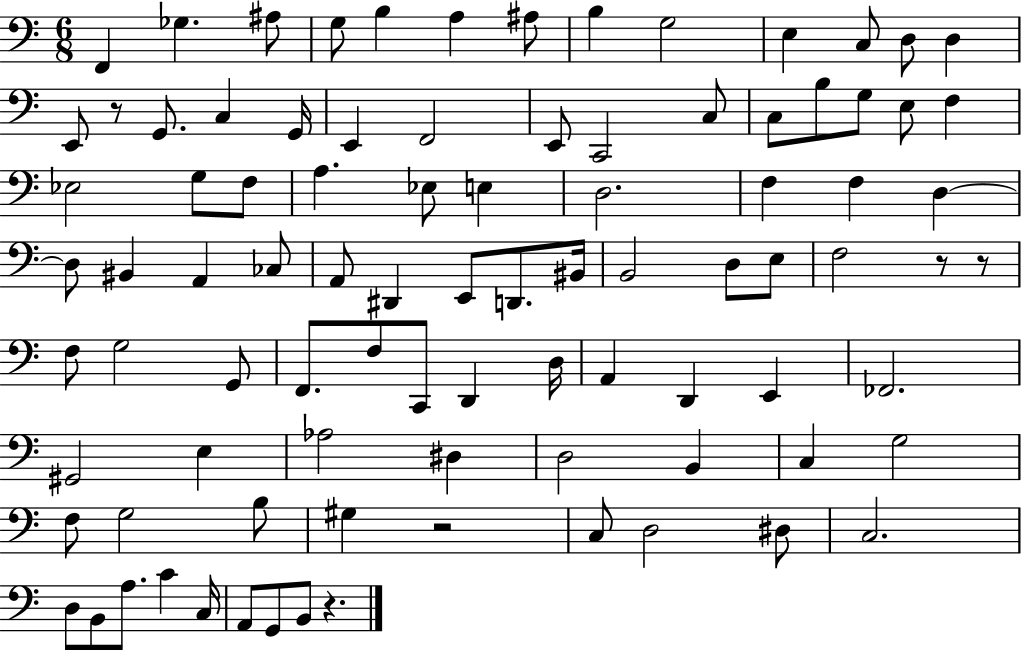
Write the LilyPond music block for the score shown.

{
  \clef bass
  \numericTimeSignature
  \time 6/8
  \key c \major
  f,4 ges4. ais8 | g8 b4 a4 ais8 | b4 g2 | e4 c8 d8 d4 | \break e,8 r8 g,8. c4 g,16 | e,4 f,2 | e,8 c,2 c8 | c8 b8 g8 e8 f4 | \break ees2 g8 f8 | a4. ees8 e4 | d2. | f4 f4 d4~ | \break d8 bis,4 a,4 ces8 | a,8 dis,4 e,8 d,8. bis,16 | b,2 d8 e8 | f2 r8 r8 | \break f8 g2 g,8 | f,8. f8 c,8 d,4 d16 | a,4 d,4 e,4 | fes,2. | \break gis,2 e4 | aes2 dis4 | d2 b,4 | c4 g2 | \break f8 g2 b8 | gis4 r2 | c8 d2 dis8 | c2. | \break d8 b,8 a8. c'4 c16 | a,8 g,8 b,8 r4. | \bar "|."
}